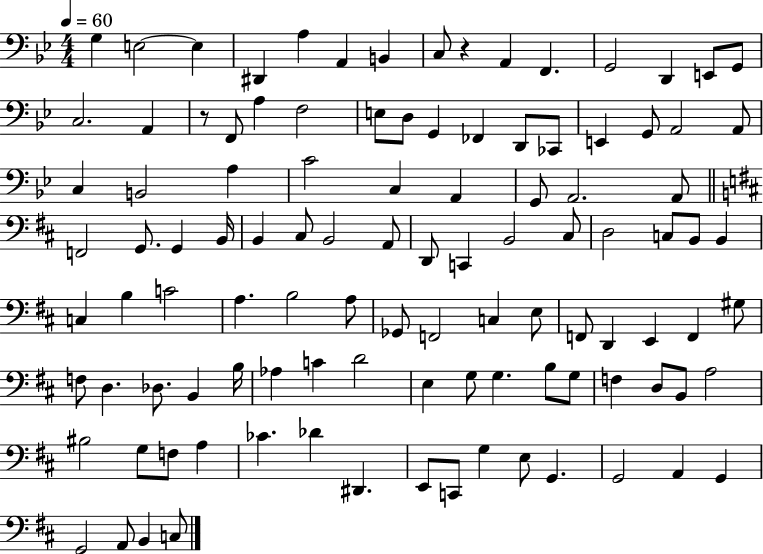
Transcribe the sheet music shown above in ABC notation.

X:1
T:
M:4/4
L:1/8
Q:1/4=60
K:Bb clef=bass
G,2 =E,4- =E,2 | ^D,,2 A,2 A,,2 =B,,2 | C, z2 A,,2 F,,3 | G,,4 D,,2 =E,, G,, |
C,6 A,,2 | z F,, A,2 F,4 | =E, D, G,,2 _F,,2 D,, _C,, | =E,,2 G,, A,,4 A,, |
C,2 =B,,4 A,2 | C4 C,2 A,,2 | G,, A,,6 A,, ||
K:D clef=bass
=F,,4 G,,3/2 G,,2 B,,/2 | B,,2 C, B,,4 A,, | D,, =C,,2 B,,4 ^C, | D,4 =C, B,, B,,2 |
=C,2 B,2 =C4 | A,3 B,4 A, | _G,, =F,,4 =C,2 E, | =F,, D,,2 E,,2 =F,,2 ^G, |
=F, D,3 _D,3/2 B,,2 B,/2 | _A,2 =C2 D4 | E,2 G, G,3 B, G, | =F,2 D, B,, A,4 |
^B,4 G, =F, A,2 | _C3 _D2 ^D,,3 | E,, =C,, G,2 E, G,,3 | G,,4 A,,2 G,,2 |
G,,4 A,, B,,2 =C, |]